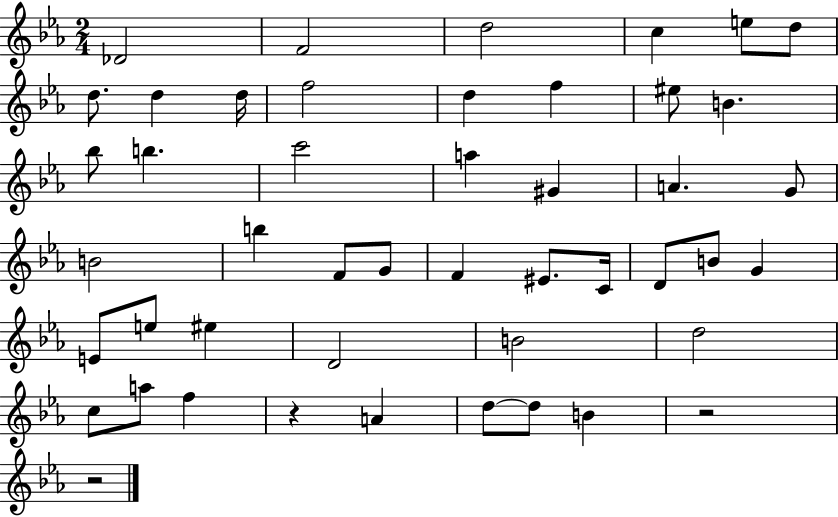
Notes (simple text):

Db4/h F4/h D5/h C5/q E5/e D5/e D5/e. D5/q D5/s F5/h D5/q F5/q E#5/e B4/q. Bb5/e B5/q. C6/h A5/q G#4/q A4/q. G4/e B4/h B5/q F4/e G4/e F4/q E#4/e. C4/s D4/e B4/e G4/q E4/e E5/e E#5/q D4/h B4/h D5/h C5/e A5/e F5/q R/q A4/q D5/e D5/e B4/q R/h R/h